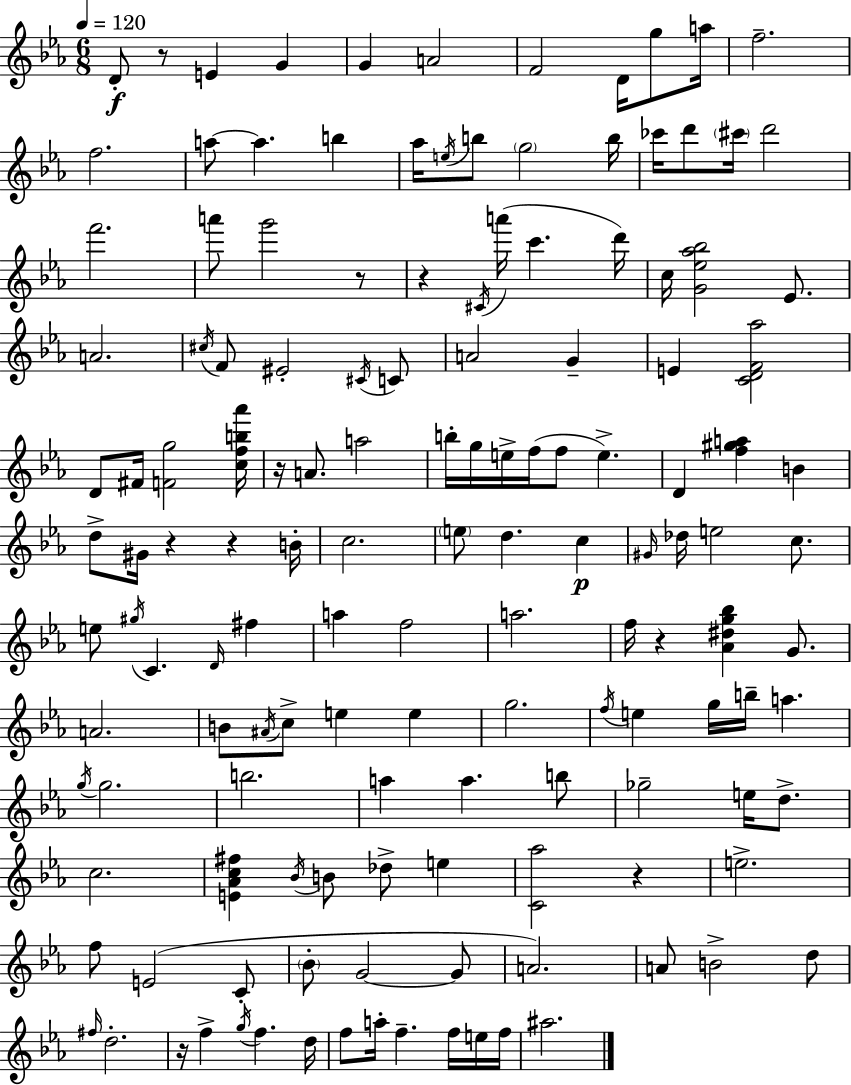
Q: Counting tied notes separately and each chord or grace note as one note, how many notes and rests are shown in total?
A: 141